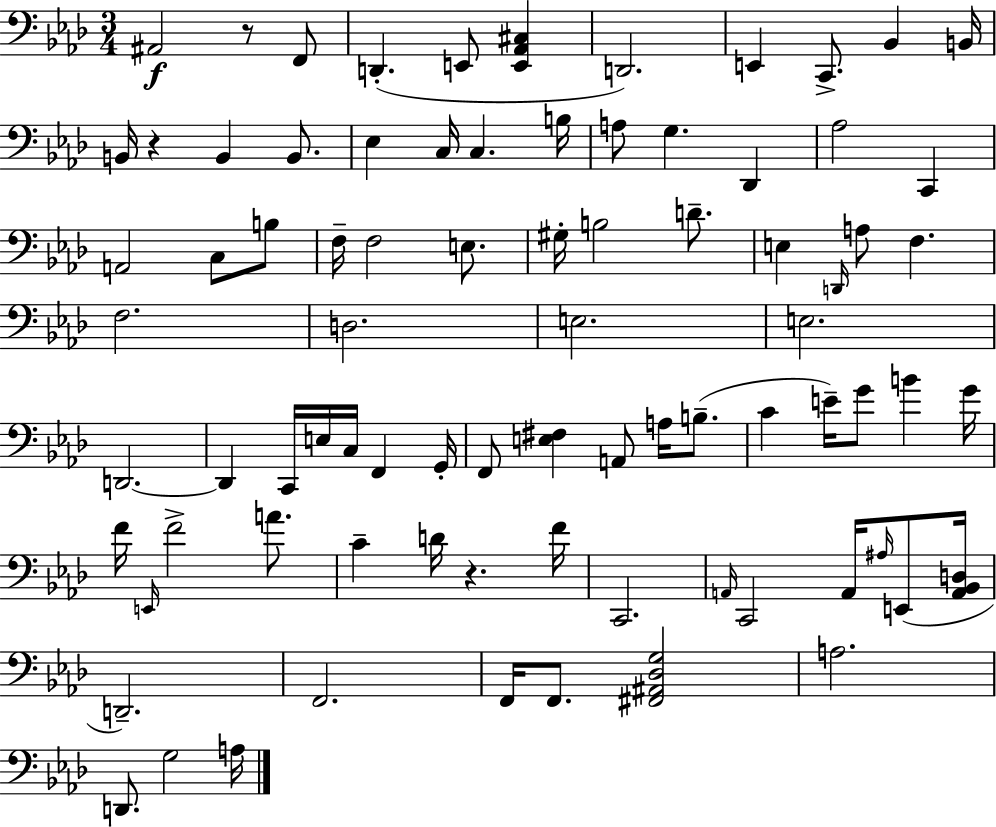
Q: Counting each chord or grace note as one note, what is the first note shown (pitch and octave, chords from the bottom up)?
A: A#2